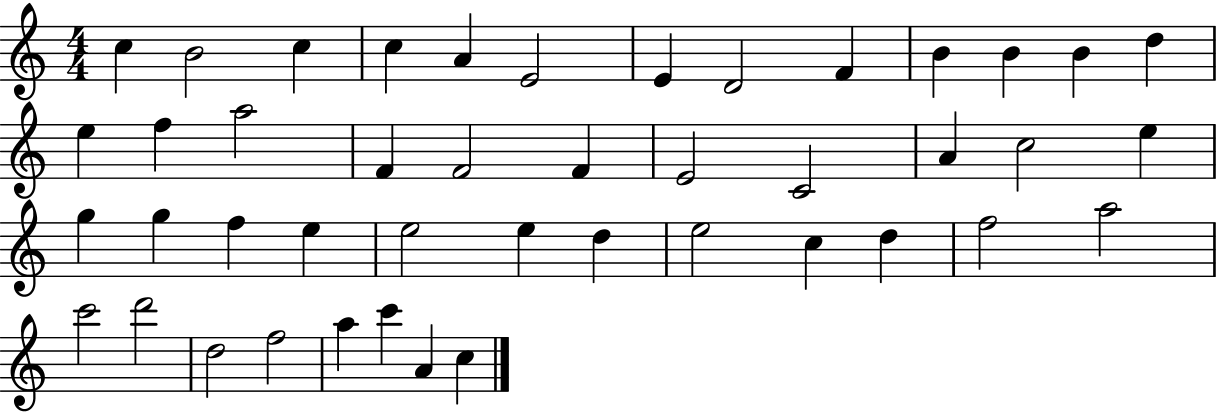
C5/q B4/h C5/q C5/q A4/q E4/h E4/q D4/h F4/q B4/q B4/q B4/q D5/q E5/q F5/q A5/h F4/q F4/h F4/q E4/h C4/h A4/q C5/h E5/q G5/q G5/q F5/q E5/q E5/h E5/q D5/q E5/h C5/q D5/q F5/h A5/h C6/h D6/h D5/h F5/h A5/q C6/q A4/q C5/q